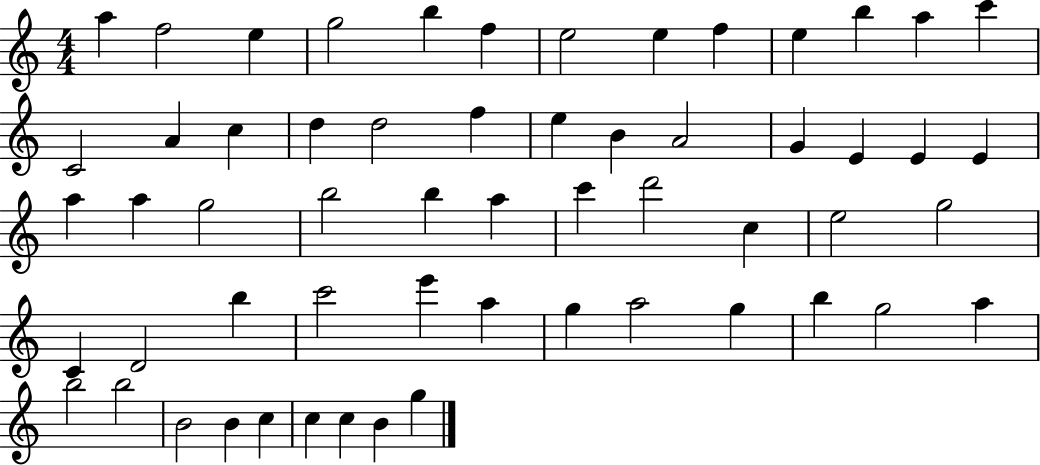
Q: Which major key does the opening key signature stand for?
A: C major